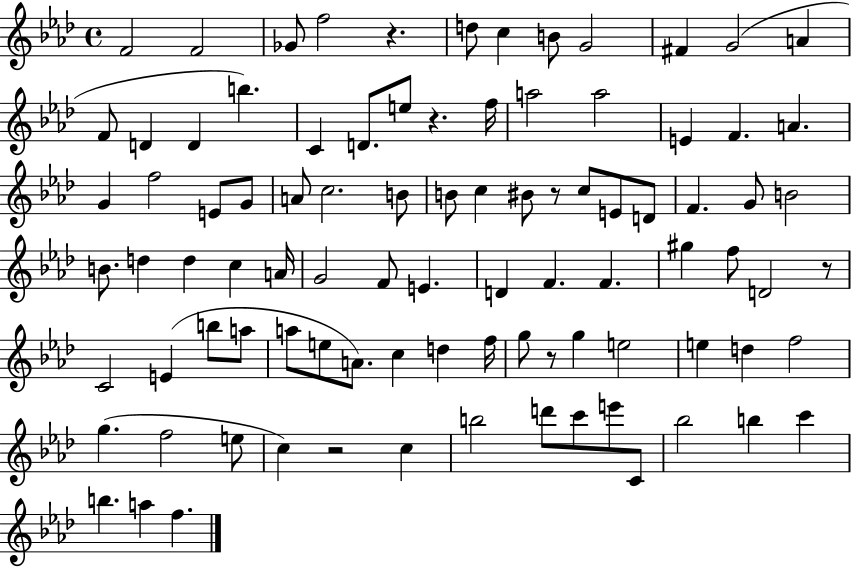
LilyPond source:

{
  \clef treble
  \time 4/4
  \defaultTimeSignature
  \key aes \major
  f'2 f'2 | ges'8 f''2 r4. | d''8 c''4 b'8 g'2 | fis'4 g'2( a'4 | \break f'8 d'4 d'4 b''4.) | c'4 d'8. e''8 r4. f''16 | a''2 a''2 | e'4 f'4. a'4. | \break g'4 f''2 e'8 g'8 | a'8 c''2. b'8 | b'8 c''4 bis'8 r8 c''8 e'8 d'8 | f'4. g'8 b'2 | \break b'8. d''4 d''4 c''4 a'16 | g'2 f'8 e'4. | d'4 f'4. f'4. | gis''4 f''8 d'2 r8 | \break c'2 e'4( b''8 a''8 | a''8 e''8 a'8.) c''4 d''4 f''16 | g''8 r8 g''4 e''2 | e''4 d''4 f''2 | \break g''4.( f''2 e''8 | c''4) r2 c''4 | b''2 d'''8 c'''8 e'''8 c'8 | bes''2 b''4 c'''4 | \break b''4. a''4 f''4. | \bar "|."
}